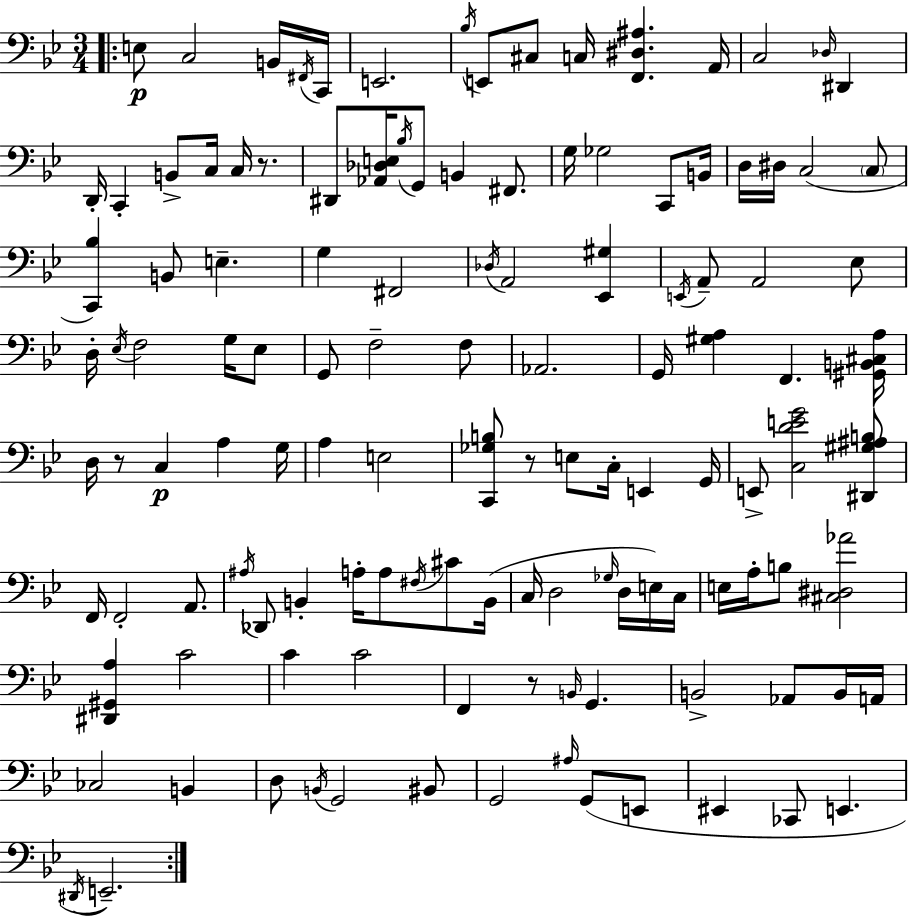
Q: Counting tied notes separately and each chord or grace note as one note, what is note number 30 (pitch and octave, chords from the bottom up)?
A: B2